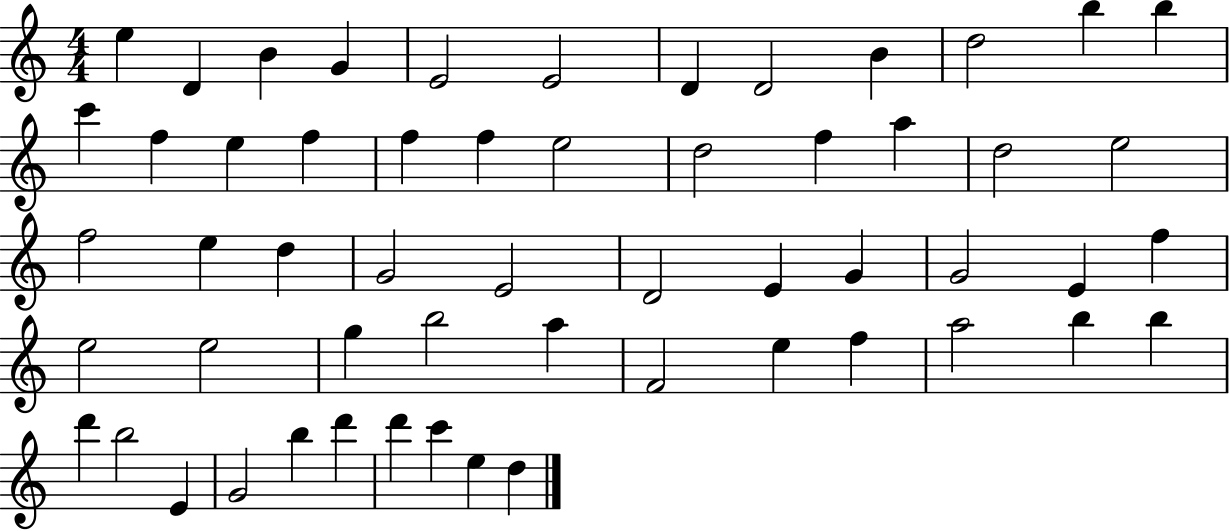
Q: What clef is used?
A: treble